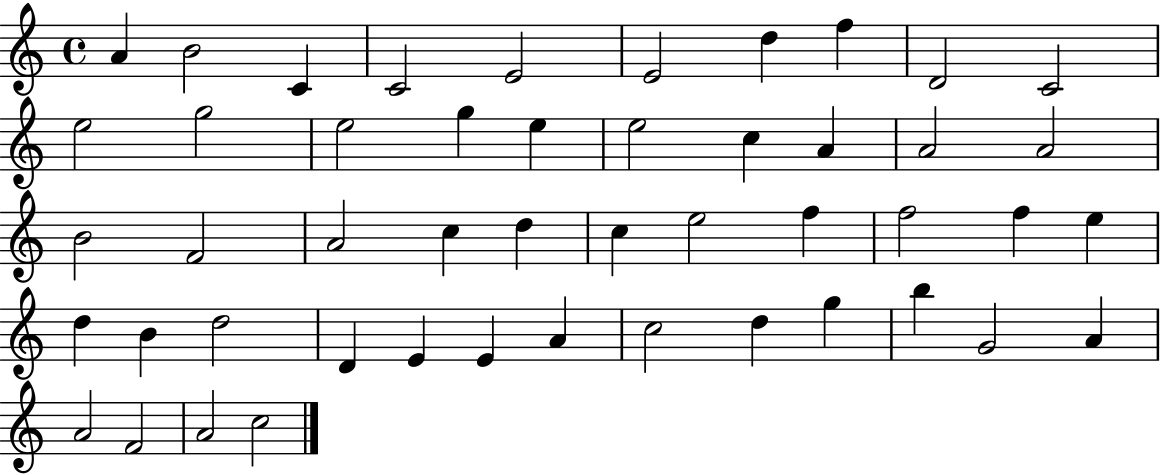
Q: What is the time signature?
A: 4/4